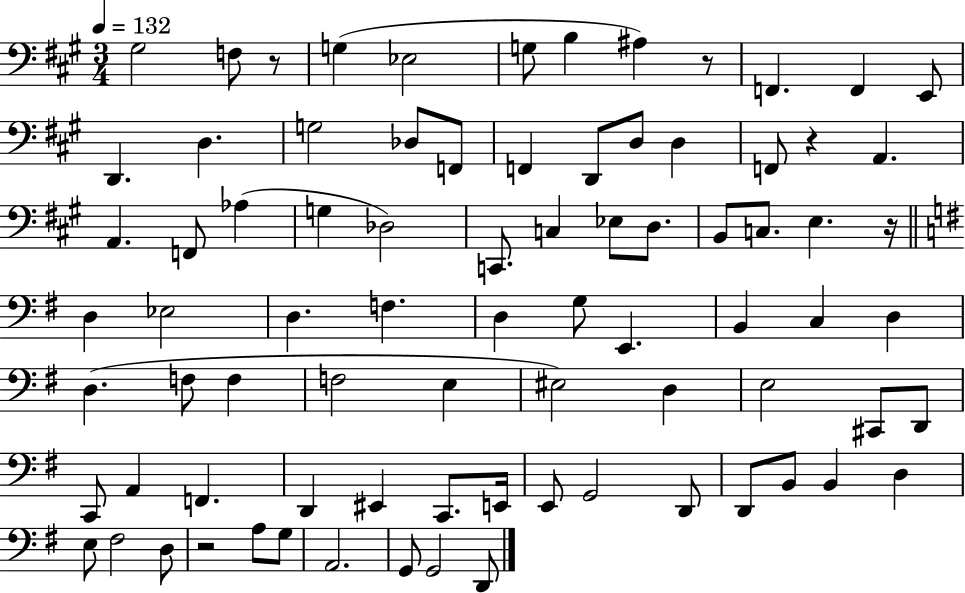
{
  \clef bass
  \numericTimeSignature
  \time 3/4
  \key a \major
  \tempo 4 = 132
  gis2 f8 r8 | g4( ees2 | g8 b4 ais4) r8 | f,4. f,4 e,8 | \break d,4. d4. | g2 des8 f,8 | f,4 d,8 d8 d4 | f,8 r4 a,4. | \break a,4. f,8 aes4( | g4 des2) | c,8. c4 ees8 d8. | b,8 c8. e4. r16 | \break \bar "||" \break \key g \major d4 ees2 | d4. f4. | d4 g8 e,4. | b,4 c4 d4 | \break d4.( f8 f4 | f2 e4 | eis2) d4 | e2 cis,8 d,8 | \break c,8 a,4 f,4. | d,4 eis,4 c,8. e,16 | e,8 g,2 d,8 | d,8 b,8 b,4 d4 | \break e8 fis2 d8 | r2 a8 g8 | a,2. | g,8 g,2 d,8 | \break \bar "|."
}